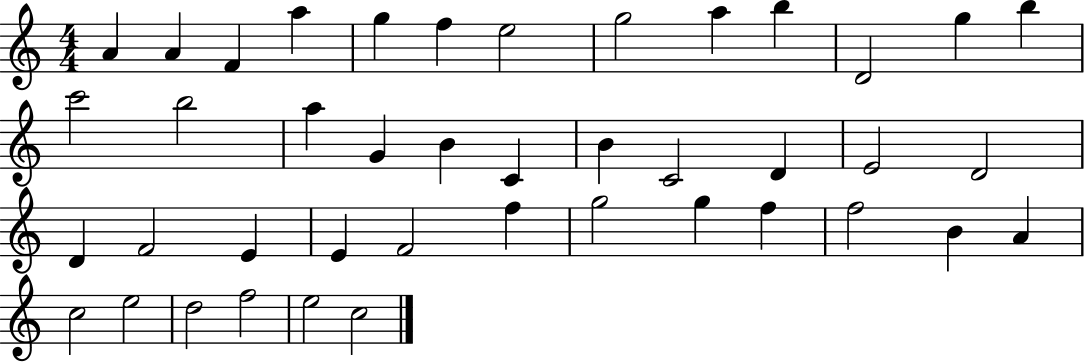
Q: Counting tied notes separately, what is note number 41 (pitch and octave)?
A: E5